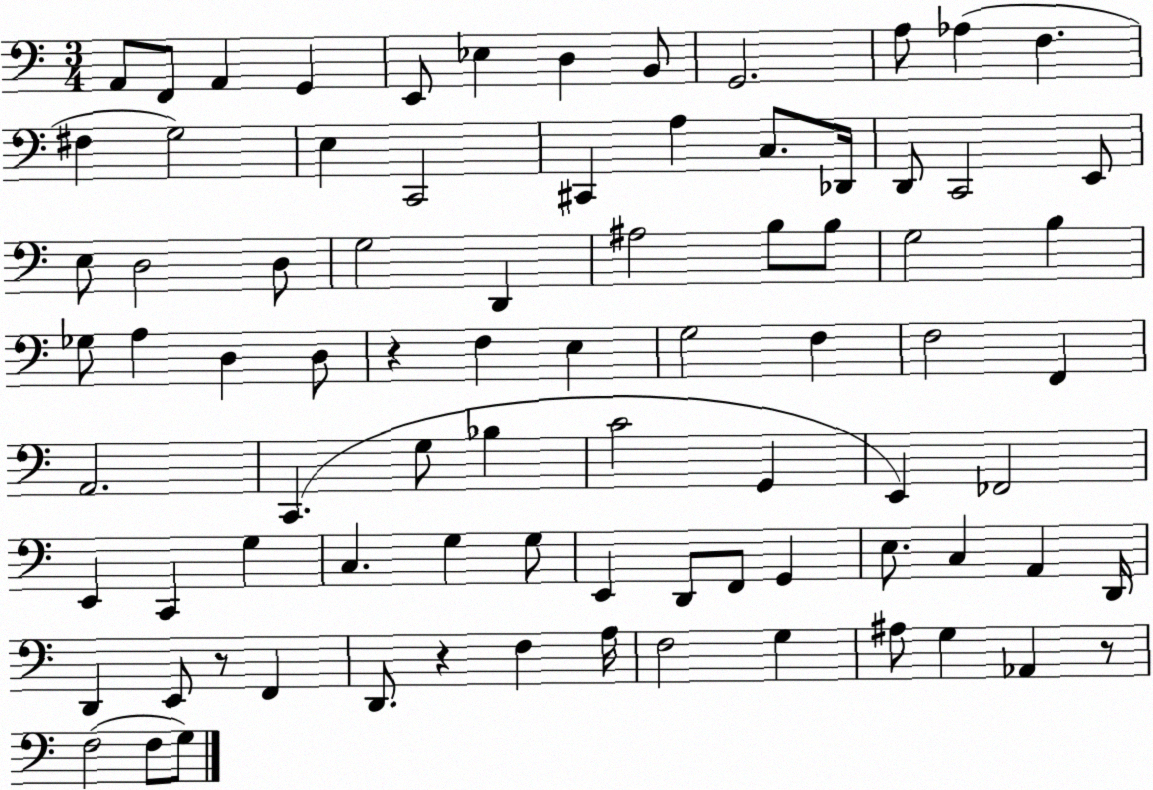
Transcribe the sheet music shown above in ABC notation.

X:1
T:
M:3/4
L:1/8
K:C clef=bass
A,, F,, A,,2 G,,2 | E,, _E,2 D,2 B,, | G,,6 | A, (_A,2 F,3 |
^F,2 G,4) | E,2 C,,4 | ^C,,2 A,2 =C,3/2 _D,,/2 | D,, C,,4 E,, |
E, D,4 D, | G,4 D,,2 | ^A,4 B, B, | G,4 B,2 |
_G, A,2 D,2 D, | z2 F,2 E,2 | G,4 F,2 | F,4 F,,2 |
A,,6 | (C,,3 G, _B,2 | C4 G,,2 | E,,2) _F,,4 |
E,,2 C,,2 G,2 | C,3 G,2 G, | E,,2 D,, F,, G,,2 | E,3/2 C,2 A,,2 D,,/2 |
D,,2 E,, z F,,2 | D,,3/2 z2 F,2 A,/2 | F,4 G,2 | ^A, G,2 _A,,2 z |
(F,4 F, G,) |]